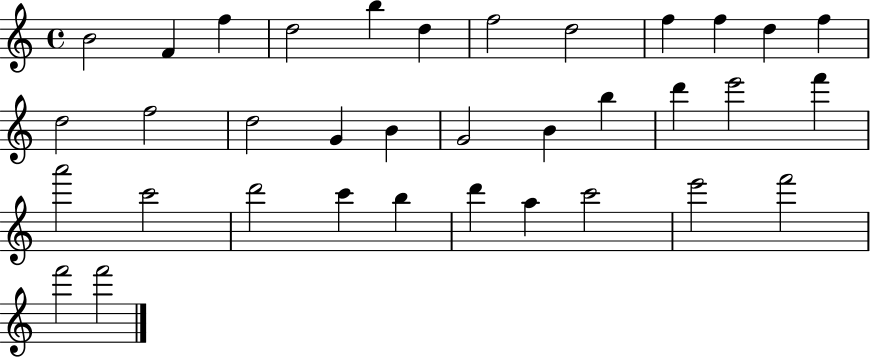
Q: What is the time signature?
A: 4/4